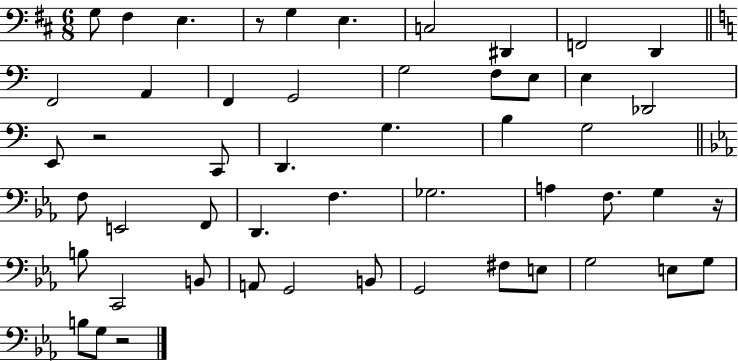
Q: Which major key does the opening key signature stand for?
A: D major